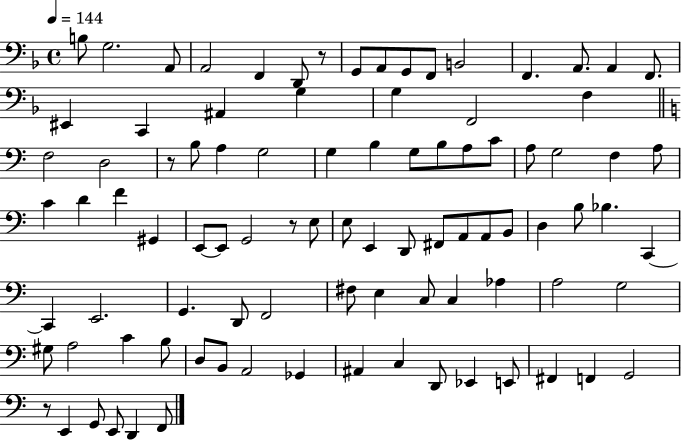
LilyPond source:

{
  \clef bass
  \time 4/4
  \defaultTimeSignature
  \key f \major
  \tempo 4 = 144
  b8 g2. a,8 | a,2 f,4 d,8 r8 | g,8 a,8 g,8 f,8 b,2 | f,4. a,8. a,4 f,8. | \break eis,4 c,4 ais,4 g4 | g4 f,2 f4 | \bar "||" \break \key c \major f2 d2 | r8 b8 a4 g2 | g4 b4 g8 b8 a8 c'8 | a8 g2 f4 a8 | \break c'4 d'4 f'4 gis,4 | e,8~ e,8 g,2 r8 e8 | e8 e,4 d,8 fis,8 a,8 a,8 b,8 | d4 b8 bes4. c,4~ | \break c,4 e,2. | g,4. d,8 f,2 | fis8 e4 c8 c4 aes4 | a2 g2 | \break gis8 a2 c'4 b8 | d8 b,8 a,2 ges,4 | ais,4 c4 d,8 ees,4 e,8 | fis,4 f,4 g,2 | \break r8 e,4 g,8 e,8 d,4 f,8 | \bar "|."
}